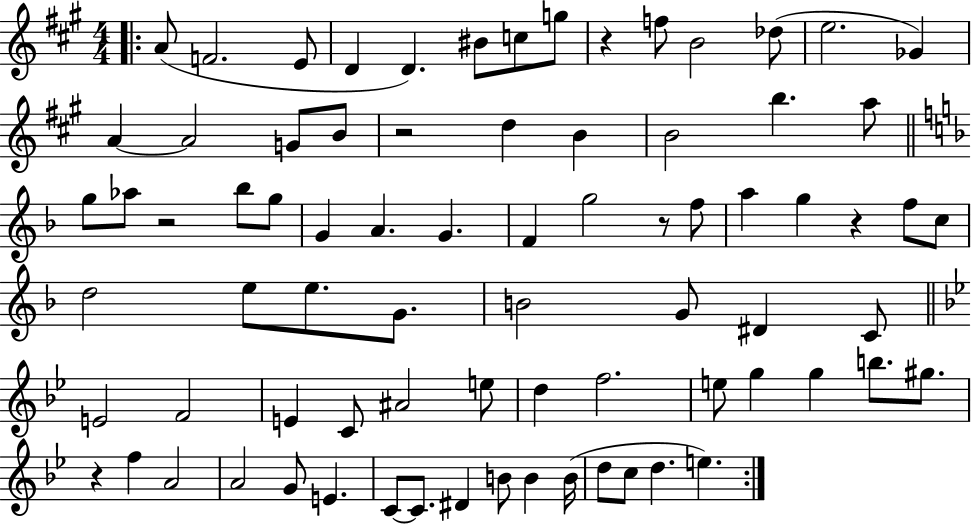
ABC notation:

X:1
T:
M:4/4
L:1/8
K:A
|: (A =F6 E | D2 D3) ^B =c =g | z2 =f B4 (_d | e6 _G2) |
A2- A4 =G B | z4 d2 B2 | B4 b3 a ||
K:Dm
g _a z4 b g | G2 A3 G3 | F2 g4 z f | a2 g2 z2 f c |
d4 e e3/2 G3/2 | =B4 G ^D2 C ||
K:Gm
=E4 F4 | =E2 C ^A4 =e | d2 f6 | =e g2 g2 =b3/2 ^g3/2 |
z2 f2 A4 | A4 G =E3 | C- C3/2 ^D2 =B =B2 (=B/2 | d c d3 =e3) :|